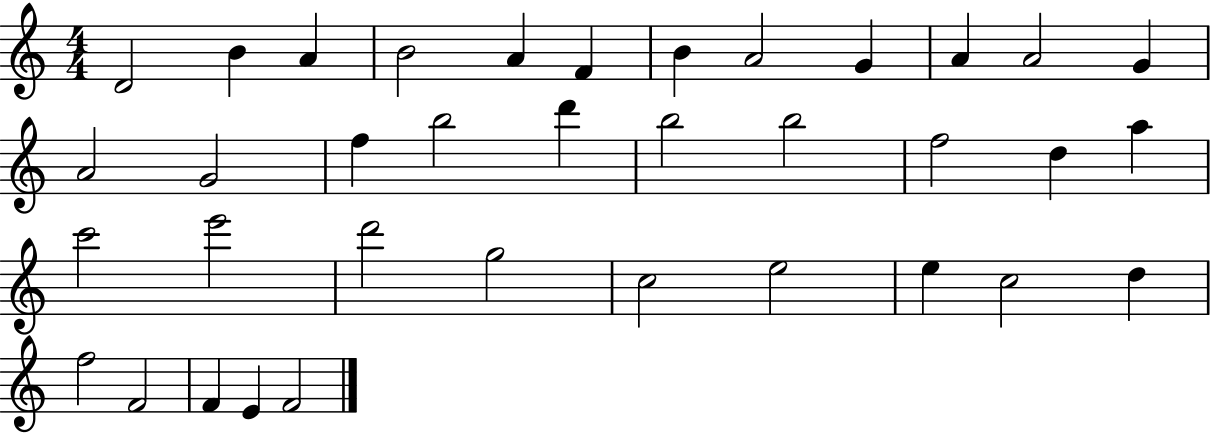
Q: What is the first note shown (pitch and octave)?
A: D4